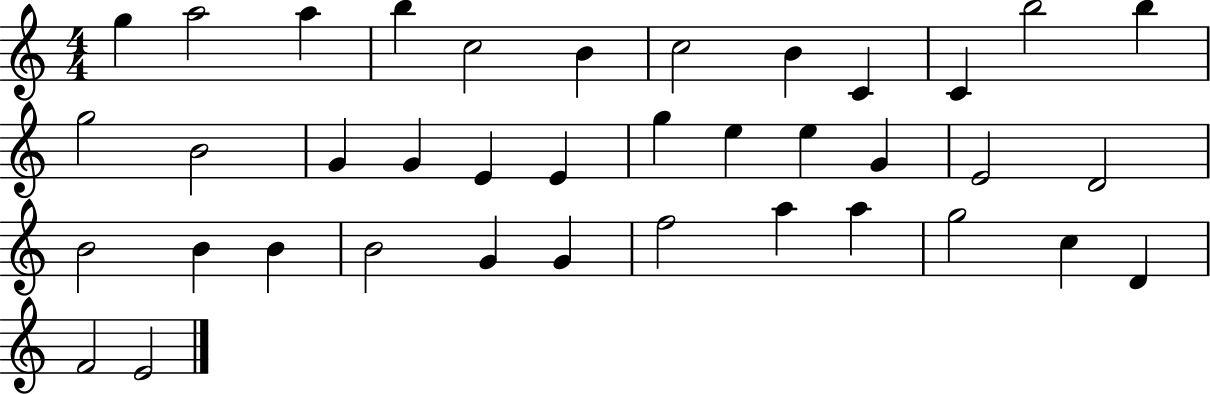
X:1
T:
M:4/4
L:1/8
K:C
g2 a4 a2 | b2 c4 B2 | c4 B2 C2 | C2 b4 b2 |
g4 B4 | G2 G2 E2 E2 | g2 e2 e2 G2 | E4 D4 |
B4 B2 B2 | B4 G2 G2 | f4 a2 a2 | g4 c2 D2 |
F4 E4 |]